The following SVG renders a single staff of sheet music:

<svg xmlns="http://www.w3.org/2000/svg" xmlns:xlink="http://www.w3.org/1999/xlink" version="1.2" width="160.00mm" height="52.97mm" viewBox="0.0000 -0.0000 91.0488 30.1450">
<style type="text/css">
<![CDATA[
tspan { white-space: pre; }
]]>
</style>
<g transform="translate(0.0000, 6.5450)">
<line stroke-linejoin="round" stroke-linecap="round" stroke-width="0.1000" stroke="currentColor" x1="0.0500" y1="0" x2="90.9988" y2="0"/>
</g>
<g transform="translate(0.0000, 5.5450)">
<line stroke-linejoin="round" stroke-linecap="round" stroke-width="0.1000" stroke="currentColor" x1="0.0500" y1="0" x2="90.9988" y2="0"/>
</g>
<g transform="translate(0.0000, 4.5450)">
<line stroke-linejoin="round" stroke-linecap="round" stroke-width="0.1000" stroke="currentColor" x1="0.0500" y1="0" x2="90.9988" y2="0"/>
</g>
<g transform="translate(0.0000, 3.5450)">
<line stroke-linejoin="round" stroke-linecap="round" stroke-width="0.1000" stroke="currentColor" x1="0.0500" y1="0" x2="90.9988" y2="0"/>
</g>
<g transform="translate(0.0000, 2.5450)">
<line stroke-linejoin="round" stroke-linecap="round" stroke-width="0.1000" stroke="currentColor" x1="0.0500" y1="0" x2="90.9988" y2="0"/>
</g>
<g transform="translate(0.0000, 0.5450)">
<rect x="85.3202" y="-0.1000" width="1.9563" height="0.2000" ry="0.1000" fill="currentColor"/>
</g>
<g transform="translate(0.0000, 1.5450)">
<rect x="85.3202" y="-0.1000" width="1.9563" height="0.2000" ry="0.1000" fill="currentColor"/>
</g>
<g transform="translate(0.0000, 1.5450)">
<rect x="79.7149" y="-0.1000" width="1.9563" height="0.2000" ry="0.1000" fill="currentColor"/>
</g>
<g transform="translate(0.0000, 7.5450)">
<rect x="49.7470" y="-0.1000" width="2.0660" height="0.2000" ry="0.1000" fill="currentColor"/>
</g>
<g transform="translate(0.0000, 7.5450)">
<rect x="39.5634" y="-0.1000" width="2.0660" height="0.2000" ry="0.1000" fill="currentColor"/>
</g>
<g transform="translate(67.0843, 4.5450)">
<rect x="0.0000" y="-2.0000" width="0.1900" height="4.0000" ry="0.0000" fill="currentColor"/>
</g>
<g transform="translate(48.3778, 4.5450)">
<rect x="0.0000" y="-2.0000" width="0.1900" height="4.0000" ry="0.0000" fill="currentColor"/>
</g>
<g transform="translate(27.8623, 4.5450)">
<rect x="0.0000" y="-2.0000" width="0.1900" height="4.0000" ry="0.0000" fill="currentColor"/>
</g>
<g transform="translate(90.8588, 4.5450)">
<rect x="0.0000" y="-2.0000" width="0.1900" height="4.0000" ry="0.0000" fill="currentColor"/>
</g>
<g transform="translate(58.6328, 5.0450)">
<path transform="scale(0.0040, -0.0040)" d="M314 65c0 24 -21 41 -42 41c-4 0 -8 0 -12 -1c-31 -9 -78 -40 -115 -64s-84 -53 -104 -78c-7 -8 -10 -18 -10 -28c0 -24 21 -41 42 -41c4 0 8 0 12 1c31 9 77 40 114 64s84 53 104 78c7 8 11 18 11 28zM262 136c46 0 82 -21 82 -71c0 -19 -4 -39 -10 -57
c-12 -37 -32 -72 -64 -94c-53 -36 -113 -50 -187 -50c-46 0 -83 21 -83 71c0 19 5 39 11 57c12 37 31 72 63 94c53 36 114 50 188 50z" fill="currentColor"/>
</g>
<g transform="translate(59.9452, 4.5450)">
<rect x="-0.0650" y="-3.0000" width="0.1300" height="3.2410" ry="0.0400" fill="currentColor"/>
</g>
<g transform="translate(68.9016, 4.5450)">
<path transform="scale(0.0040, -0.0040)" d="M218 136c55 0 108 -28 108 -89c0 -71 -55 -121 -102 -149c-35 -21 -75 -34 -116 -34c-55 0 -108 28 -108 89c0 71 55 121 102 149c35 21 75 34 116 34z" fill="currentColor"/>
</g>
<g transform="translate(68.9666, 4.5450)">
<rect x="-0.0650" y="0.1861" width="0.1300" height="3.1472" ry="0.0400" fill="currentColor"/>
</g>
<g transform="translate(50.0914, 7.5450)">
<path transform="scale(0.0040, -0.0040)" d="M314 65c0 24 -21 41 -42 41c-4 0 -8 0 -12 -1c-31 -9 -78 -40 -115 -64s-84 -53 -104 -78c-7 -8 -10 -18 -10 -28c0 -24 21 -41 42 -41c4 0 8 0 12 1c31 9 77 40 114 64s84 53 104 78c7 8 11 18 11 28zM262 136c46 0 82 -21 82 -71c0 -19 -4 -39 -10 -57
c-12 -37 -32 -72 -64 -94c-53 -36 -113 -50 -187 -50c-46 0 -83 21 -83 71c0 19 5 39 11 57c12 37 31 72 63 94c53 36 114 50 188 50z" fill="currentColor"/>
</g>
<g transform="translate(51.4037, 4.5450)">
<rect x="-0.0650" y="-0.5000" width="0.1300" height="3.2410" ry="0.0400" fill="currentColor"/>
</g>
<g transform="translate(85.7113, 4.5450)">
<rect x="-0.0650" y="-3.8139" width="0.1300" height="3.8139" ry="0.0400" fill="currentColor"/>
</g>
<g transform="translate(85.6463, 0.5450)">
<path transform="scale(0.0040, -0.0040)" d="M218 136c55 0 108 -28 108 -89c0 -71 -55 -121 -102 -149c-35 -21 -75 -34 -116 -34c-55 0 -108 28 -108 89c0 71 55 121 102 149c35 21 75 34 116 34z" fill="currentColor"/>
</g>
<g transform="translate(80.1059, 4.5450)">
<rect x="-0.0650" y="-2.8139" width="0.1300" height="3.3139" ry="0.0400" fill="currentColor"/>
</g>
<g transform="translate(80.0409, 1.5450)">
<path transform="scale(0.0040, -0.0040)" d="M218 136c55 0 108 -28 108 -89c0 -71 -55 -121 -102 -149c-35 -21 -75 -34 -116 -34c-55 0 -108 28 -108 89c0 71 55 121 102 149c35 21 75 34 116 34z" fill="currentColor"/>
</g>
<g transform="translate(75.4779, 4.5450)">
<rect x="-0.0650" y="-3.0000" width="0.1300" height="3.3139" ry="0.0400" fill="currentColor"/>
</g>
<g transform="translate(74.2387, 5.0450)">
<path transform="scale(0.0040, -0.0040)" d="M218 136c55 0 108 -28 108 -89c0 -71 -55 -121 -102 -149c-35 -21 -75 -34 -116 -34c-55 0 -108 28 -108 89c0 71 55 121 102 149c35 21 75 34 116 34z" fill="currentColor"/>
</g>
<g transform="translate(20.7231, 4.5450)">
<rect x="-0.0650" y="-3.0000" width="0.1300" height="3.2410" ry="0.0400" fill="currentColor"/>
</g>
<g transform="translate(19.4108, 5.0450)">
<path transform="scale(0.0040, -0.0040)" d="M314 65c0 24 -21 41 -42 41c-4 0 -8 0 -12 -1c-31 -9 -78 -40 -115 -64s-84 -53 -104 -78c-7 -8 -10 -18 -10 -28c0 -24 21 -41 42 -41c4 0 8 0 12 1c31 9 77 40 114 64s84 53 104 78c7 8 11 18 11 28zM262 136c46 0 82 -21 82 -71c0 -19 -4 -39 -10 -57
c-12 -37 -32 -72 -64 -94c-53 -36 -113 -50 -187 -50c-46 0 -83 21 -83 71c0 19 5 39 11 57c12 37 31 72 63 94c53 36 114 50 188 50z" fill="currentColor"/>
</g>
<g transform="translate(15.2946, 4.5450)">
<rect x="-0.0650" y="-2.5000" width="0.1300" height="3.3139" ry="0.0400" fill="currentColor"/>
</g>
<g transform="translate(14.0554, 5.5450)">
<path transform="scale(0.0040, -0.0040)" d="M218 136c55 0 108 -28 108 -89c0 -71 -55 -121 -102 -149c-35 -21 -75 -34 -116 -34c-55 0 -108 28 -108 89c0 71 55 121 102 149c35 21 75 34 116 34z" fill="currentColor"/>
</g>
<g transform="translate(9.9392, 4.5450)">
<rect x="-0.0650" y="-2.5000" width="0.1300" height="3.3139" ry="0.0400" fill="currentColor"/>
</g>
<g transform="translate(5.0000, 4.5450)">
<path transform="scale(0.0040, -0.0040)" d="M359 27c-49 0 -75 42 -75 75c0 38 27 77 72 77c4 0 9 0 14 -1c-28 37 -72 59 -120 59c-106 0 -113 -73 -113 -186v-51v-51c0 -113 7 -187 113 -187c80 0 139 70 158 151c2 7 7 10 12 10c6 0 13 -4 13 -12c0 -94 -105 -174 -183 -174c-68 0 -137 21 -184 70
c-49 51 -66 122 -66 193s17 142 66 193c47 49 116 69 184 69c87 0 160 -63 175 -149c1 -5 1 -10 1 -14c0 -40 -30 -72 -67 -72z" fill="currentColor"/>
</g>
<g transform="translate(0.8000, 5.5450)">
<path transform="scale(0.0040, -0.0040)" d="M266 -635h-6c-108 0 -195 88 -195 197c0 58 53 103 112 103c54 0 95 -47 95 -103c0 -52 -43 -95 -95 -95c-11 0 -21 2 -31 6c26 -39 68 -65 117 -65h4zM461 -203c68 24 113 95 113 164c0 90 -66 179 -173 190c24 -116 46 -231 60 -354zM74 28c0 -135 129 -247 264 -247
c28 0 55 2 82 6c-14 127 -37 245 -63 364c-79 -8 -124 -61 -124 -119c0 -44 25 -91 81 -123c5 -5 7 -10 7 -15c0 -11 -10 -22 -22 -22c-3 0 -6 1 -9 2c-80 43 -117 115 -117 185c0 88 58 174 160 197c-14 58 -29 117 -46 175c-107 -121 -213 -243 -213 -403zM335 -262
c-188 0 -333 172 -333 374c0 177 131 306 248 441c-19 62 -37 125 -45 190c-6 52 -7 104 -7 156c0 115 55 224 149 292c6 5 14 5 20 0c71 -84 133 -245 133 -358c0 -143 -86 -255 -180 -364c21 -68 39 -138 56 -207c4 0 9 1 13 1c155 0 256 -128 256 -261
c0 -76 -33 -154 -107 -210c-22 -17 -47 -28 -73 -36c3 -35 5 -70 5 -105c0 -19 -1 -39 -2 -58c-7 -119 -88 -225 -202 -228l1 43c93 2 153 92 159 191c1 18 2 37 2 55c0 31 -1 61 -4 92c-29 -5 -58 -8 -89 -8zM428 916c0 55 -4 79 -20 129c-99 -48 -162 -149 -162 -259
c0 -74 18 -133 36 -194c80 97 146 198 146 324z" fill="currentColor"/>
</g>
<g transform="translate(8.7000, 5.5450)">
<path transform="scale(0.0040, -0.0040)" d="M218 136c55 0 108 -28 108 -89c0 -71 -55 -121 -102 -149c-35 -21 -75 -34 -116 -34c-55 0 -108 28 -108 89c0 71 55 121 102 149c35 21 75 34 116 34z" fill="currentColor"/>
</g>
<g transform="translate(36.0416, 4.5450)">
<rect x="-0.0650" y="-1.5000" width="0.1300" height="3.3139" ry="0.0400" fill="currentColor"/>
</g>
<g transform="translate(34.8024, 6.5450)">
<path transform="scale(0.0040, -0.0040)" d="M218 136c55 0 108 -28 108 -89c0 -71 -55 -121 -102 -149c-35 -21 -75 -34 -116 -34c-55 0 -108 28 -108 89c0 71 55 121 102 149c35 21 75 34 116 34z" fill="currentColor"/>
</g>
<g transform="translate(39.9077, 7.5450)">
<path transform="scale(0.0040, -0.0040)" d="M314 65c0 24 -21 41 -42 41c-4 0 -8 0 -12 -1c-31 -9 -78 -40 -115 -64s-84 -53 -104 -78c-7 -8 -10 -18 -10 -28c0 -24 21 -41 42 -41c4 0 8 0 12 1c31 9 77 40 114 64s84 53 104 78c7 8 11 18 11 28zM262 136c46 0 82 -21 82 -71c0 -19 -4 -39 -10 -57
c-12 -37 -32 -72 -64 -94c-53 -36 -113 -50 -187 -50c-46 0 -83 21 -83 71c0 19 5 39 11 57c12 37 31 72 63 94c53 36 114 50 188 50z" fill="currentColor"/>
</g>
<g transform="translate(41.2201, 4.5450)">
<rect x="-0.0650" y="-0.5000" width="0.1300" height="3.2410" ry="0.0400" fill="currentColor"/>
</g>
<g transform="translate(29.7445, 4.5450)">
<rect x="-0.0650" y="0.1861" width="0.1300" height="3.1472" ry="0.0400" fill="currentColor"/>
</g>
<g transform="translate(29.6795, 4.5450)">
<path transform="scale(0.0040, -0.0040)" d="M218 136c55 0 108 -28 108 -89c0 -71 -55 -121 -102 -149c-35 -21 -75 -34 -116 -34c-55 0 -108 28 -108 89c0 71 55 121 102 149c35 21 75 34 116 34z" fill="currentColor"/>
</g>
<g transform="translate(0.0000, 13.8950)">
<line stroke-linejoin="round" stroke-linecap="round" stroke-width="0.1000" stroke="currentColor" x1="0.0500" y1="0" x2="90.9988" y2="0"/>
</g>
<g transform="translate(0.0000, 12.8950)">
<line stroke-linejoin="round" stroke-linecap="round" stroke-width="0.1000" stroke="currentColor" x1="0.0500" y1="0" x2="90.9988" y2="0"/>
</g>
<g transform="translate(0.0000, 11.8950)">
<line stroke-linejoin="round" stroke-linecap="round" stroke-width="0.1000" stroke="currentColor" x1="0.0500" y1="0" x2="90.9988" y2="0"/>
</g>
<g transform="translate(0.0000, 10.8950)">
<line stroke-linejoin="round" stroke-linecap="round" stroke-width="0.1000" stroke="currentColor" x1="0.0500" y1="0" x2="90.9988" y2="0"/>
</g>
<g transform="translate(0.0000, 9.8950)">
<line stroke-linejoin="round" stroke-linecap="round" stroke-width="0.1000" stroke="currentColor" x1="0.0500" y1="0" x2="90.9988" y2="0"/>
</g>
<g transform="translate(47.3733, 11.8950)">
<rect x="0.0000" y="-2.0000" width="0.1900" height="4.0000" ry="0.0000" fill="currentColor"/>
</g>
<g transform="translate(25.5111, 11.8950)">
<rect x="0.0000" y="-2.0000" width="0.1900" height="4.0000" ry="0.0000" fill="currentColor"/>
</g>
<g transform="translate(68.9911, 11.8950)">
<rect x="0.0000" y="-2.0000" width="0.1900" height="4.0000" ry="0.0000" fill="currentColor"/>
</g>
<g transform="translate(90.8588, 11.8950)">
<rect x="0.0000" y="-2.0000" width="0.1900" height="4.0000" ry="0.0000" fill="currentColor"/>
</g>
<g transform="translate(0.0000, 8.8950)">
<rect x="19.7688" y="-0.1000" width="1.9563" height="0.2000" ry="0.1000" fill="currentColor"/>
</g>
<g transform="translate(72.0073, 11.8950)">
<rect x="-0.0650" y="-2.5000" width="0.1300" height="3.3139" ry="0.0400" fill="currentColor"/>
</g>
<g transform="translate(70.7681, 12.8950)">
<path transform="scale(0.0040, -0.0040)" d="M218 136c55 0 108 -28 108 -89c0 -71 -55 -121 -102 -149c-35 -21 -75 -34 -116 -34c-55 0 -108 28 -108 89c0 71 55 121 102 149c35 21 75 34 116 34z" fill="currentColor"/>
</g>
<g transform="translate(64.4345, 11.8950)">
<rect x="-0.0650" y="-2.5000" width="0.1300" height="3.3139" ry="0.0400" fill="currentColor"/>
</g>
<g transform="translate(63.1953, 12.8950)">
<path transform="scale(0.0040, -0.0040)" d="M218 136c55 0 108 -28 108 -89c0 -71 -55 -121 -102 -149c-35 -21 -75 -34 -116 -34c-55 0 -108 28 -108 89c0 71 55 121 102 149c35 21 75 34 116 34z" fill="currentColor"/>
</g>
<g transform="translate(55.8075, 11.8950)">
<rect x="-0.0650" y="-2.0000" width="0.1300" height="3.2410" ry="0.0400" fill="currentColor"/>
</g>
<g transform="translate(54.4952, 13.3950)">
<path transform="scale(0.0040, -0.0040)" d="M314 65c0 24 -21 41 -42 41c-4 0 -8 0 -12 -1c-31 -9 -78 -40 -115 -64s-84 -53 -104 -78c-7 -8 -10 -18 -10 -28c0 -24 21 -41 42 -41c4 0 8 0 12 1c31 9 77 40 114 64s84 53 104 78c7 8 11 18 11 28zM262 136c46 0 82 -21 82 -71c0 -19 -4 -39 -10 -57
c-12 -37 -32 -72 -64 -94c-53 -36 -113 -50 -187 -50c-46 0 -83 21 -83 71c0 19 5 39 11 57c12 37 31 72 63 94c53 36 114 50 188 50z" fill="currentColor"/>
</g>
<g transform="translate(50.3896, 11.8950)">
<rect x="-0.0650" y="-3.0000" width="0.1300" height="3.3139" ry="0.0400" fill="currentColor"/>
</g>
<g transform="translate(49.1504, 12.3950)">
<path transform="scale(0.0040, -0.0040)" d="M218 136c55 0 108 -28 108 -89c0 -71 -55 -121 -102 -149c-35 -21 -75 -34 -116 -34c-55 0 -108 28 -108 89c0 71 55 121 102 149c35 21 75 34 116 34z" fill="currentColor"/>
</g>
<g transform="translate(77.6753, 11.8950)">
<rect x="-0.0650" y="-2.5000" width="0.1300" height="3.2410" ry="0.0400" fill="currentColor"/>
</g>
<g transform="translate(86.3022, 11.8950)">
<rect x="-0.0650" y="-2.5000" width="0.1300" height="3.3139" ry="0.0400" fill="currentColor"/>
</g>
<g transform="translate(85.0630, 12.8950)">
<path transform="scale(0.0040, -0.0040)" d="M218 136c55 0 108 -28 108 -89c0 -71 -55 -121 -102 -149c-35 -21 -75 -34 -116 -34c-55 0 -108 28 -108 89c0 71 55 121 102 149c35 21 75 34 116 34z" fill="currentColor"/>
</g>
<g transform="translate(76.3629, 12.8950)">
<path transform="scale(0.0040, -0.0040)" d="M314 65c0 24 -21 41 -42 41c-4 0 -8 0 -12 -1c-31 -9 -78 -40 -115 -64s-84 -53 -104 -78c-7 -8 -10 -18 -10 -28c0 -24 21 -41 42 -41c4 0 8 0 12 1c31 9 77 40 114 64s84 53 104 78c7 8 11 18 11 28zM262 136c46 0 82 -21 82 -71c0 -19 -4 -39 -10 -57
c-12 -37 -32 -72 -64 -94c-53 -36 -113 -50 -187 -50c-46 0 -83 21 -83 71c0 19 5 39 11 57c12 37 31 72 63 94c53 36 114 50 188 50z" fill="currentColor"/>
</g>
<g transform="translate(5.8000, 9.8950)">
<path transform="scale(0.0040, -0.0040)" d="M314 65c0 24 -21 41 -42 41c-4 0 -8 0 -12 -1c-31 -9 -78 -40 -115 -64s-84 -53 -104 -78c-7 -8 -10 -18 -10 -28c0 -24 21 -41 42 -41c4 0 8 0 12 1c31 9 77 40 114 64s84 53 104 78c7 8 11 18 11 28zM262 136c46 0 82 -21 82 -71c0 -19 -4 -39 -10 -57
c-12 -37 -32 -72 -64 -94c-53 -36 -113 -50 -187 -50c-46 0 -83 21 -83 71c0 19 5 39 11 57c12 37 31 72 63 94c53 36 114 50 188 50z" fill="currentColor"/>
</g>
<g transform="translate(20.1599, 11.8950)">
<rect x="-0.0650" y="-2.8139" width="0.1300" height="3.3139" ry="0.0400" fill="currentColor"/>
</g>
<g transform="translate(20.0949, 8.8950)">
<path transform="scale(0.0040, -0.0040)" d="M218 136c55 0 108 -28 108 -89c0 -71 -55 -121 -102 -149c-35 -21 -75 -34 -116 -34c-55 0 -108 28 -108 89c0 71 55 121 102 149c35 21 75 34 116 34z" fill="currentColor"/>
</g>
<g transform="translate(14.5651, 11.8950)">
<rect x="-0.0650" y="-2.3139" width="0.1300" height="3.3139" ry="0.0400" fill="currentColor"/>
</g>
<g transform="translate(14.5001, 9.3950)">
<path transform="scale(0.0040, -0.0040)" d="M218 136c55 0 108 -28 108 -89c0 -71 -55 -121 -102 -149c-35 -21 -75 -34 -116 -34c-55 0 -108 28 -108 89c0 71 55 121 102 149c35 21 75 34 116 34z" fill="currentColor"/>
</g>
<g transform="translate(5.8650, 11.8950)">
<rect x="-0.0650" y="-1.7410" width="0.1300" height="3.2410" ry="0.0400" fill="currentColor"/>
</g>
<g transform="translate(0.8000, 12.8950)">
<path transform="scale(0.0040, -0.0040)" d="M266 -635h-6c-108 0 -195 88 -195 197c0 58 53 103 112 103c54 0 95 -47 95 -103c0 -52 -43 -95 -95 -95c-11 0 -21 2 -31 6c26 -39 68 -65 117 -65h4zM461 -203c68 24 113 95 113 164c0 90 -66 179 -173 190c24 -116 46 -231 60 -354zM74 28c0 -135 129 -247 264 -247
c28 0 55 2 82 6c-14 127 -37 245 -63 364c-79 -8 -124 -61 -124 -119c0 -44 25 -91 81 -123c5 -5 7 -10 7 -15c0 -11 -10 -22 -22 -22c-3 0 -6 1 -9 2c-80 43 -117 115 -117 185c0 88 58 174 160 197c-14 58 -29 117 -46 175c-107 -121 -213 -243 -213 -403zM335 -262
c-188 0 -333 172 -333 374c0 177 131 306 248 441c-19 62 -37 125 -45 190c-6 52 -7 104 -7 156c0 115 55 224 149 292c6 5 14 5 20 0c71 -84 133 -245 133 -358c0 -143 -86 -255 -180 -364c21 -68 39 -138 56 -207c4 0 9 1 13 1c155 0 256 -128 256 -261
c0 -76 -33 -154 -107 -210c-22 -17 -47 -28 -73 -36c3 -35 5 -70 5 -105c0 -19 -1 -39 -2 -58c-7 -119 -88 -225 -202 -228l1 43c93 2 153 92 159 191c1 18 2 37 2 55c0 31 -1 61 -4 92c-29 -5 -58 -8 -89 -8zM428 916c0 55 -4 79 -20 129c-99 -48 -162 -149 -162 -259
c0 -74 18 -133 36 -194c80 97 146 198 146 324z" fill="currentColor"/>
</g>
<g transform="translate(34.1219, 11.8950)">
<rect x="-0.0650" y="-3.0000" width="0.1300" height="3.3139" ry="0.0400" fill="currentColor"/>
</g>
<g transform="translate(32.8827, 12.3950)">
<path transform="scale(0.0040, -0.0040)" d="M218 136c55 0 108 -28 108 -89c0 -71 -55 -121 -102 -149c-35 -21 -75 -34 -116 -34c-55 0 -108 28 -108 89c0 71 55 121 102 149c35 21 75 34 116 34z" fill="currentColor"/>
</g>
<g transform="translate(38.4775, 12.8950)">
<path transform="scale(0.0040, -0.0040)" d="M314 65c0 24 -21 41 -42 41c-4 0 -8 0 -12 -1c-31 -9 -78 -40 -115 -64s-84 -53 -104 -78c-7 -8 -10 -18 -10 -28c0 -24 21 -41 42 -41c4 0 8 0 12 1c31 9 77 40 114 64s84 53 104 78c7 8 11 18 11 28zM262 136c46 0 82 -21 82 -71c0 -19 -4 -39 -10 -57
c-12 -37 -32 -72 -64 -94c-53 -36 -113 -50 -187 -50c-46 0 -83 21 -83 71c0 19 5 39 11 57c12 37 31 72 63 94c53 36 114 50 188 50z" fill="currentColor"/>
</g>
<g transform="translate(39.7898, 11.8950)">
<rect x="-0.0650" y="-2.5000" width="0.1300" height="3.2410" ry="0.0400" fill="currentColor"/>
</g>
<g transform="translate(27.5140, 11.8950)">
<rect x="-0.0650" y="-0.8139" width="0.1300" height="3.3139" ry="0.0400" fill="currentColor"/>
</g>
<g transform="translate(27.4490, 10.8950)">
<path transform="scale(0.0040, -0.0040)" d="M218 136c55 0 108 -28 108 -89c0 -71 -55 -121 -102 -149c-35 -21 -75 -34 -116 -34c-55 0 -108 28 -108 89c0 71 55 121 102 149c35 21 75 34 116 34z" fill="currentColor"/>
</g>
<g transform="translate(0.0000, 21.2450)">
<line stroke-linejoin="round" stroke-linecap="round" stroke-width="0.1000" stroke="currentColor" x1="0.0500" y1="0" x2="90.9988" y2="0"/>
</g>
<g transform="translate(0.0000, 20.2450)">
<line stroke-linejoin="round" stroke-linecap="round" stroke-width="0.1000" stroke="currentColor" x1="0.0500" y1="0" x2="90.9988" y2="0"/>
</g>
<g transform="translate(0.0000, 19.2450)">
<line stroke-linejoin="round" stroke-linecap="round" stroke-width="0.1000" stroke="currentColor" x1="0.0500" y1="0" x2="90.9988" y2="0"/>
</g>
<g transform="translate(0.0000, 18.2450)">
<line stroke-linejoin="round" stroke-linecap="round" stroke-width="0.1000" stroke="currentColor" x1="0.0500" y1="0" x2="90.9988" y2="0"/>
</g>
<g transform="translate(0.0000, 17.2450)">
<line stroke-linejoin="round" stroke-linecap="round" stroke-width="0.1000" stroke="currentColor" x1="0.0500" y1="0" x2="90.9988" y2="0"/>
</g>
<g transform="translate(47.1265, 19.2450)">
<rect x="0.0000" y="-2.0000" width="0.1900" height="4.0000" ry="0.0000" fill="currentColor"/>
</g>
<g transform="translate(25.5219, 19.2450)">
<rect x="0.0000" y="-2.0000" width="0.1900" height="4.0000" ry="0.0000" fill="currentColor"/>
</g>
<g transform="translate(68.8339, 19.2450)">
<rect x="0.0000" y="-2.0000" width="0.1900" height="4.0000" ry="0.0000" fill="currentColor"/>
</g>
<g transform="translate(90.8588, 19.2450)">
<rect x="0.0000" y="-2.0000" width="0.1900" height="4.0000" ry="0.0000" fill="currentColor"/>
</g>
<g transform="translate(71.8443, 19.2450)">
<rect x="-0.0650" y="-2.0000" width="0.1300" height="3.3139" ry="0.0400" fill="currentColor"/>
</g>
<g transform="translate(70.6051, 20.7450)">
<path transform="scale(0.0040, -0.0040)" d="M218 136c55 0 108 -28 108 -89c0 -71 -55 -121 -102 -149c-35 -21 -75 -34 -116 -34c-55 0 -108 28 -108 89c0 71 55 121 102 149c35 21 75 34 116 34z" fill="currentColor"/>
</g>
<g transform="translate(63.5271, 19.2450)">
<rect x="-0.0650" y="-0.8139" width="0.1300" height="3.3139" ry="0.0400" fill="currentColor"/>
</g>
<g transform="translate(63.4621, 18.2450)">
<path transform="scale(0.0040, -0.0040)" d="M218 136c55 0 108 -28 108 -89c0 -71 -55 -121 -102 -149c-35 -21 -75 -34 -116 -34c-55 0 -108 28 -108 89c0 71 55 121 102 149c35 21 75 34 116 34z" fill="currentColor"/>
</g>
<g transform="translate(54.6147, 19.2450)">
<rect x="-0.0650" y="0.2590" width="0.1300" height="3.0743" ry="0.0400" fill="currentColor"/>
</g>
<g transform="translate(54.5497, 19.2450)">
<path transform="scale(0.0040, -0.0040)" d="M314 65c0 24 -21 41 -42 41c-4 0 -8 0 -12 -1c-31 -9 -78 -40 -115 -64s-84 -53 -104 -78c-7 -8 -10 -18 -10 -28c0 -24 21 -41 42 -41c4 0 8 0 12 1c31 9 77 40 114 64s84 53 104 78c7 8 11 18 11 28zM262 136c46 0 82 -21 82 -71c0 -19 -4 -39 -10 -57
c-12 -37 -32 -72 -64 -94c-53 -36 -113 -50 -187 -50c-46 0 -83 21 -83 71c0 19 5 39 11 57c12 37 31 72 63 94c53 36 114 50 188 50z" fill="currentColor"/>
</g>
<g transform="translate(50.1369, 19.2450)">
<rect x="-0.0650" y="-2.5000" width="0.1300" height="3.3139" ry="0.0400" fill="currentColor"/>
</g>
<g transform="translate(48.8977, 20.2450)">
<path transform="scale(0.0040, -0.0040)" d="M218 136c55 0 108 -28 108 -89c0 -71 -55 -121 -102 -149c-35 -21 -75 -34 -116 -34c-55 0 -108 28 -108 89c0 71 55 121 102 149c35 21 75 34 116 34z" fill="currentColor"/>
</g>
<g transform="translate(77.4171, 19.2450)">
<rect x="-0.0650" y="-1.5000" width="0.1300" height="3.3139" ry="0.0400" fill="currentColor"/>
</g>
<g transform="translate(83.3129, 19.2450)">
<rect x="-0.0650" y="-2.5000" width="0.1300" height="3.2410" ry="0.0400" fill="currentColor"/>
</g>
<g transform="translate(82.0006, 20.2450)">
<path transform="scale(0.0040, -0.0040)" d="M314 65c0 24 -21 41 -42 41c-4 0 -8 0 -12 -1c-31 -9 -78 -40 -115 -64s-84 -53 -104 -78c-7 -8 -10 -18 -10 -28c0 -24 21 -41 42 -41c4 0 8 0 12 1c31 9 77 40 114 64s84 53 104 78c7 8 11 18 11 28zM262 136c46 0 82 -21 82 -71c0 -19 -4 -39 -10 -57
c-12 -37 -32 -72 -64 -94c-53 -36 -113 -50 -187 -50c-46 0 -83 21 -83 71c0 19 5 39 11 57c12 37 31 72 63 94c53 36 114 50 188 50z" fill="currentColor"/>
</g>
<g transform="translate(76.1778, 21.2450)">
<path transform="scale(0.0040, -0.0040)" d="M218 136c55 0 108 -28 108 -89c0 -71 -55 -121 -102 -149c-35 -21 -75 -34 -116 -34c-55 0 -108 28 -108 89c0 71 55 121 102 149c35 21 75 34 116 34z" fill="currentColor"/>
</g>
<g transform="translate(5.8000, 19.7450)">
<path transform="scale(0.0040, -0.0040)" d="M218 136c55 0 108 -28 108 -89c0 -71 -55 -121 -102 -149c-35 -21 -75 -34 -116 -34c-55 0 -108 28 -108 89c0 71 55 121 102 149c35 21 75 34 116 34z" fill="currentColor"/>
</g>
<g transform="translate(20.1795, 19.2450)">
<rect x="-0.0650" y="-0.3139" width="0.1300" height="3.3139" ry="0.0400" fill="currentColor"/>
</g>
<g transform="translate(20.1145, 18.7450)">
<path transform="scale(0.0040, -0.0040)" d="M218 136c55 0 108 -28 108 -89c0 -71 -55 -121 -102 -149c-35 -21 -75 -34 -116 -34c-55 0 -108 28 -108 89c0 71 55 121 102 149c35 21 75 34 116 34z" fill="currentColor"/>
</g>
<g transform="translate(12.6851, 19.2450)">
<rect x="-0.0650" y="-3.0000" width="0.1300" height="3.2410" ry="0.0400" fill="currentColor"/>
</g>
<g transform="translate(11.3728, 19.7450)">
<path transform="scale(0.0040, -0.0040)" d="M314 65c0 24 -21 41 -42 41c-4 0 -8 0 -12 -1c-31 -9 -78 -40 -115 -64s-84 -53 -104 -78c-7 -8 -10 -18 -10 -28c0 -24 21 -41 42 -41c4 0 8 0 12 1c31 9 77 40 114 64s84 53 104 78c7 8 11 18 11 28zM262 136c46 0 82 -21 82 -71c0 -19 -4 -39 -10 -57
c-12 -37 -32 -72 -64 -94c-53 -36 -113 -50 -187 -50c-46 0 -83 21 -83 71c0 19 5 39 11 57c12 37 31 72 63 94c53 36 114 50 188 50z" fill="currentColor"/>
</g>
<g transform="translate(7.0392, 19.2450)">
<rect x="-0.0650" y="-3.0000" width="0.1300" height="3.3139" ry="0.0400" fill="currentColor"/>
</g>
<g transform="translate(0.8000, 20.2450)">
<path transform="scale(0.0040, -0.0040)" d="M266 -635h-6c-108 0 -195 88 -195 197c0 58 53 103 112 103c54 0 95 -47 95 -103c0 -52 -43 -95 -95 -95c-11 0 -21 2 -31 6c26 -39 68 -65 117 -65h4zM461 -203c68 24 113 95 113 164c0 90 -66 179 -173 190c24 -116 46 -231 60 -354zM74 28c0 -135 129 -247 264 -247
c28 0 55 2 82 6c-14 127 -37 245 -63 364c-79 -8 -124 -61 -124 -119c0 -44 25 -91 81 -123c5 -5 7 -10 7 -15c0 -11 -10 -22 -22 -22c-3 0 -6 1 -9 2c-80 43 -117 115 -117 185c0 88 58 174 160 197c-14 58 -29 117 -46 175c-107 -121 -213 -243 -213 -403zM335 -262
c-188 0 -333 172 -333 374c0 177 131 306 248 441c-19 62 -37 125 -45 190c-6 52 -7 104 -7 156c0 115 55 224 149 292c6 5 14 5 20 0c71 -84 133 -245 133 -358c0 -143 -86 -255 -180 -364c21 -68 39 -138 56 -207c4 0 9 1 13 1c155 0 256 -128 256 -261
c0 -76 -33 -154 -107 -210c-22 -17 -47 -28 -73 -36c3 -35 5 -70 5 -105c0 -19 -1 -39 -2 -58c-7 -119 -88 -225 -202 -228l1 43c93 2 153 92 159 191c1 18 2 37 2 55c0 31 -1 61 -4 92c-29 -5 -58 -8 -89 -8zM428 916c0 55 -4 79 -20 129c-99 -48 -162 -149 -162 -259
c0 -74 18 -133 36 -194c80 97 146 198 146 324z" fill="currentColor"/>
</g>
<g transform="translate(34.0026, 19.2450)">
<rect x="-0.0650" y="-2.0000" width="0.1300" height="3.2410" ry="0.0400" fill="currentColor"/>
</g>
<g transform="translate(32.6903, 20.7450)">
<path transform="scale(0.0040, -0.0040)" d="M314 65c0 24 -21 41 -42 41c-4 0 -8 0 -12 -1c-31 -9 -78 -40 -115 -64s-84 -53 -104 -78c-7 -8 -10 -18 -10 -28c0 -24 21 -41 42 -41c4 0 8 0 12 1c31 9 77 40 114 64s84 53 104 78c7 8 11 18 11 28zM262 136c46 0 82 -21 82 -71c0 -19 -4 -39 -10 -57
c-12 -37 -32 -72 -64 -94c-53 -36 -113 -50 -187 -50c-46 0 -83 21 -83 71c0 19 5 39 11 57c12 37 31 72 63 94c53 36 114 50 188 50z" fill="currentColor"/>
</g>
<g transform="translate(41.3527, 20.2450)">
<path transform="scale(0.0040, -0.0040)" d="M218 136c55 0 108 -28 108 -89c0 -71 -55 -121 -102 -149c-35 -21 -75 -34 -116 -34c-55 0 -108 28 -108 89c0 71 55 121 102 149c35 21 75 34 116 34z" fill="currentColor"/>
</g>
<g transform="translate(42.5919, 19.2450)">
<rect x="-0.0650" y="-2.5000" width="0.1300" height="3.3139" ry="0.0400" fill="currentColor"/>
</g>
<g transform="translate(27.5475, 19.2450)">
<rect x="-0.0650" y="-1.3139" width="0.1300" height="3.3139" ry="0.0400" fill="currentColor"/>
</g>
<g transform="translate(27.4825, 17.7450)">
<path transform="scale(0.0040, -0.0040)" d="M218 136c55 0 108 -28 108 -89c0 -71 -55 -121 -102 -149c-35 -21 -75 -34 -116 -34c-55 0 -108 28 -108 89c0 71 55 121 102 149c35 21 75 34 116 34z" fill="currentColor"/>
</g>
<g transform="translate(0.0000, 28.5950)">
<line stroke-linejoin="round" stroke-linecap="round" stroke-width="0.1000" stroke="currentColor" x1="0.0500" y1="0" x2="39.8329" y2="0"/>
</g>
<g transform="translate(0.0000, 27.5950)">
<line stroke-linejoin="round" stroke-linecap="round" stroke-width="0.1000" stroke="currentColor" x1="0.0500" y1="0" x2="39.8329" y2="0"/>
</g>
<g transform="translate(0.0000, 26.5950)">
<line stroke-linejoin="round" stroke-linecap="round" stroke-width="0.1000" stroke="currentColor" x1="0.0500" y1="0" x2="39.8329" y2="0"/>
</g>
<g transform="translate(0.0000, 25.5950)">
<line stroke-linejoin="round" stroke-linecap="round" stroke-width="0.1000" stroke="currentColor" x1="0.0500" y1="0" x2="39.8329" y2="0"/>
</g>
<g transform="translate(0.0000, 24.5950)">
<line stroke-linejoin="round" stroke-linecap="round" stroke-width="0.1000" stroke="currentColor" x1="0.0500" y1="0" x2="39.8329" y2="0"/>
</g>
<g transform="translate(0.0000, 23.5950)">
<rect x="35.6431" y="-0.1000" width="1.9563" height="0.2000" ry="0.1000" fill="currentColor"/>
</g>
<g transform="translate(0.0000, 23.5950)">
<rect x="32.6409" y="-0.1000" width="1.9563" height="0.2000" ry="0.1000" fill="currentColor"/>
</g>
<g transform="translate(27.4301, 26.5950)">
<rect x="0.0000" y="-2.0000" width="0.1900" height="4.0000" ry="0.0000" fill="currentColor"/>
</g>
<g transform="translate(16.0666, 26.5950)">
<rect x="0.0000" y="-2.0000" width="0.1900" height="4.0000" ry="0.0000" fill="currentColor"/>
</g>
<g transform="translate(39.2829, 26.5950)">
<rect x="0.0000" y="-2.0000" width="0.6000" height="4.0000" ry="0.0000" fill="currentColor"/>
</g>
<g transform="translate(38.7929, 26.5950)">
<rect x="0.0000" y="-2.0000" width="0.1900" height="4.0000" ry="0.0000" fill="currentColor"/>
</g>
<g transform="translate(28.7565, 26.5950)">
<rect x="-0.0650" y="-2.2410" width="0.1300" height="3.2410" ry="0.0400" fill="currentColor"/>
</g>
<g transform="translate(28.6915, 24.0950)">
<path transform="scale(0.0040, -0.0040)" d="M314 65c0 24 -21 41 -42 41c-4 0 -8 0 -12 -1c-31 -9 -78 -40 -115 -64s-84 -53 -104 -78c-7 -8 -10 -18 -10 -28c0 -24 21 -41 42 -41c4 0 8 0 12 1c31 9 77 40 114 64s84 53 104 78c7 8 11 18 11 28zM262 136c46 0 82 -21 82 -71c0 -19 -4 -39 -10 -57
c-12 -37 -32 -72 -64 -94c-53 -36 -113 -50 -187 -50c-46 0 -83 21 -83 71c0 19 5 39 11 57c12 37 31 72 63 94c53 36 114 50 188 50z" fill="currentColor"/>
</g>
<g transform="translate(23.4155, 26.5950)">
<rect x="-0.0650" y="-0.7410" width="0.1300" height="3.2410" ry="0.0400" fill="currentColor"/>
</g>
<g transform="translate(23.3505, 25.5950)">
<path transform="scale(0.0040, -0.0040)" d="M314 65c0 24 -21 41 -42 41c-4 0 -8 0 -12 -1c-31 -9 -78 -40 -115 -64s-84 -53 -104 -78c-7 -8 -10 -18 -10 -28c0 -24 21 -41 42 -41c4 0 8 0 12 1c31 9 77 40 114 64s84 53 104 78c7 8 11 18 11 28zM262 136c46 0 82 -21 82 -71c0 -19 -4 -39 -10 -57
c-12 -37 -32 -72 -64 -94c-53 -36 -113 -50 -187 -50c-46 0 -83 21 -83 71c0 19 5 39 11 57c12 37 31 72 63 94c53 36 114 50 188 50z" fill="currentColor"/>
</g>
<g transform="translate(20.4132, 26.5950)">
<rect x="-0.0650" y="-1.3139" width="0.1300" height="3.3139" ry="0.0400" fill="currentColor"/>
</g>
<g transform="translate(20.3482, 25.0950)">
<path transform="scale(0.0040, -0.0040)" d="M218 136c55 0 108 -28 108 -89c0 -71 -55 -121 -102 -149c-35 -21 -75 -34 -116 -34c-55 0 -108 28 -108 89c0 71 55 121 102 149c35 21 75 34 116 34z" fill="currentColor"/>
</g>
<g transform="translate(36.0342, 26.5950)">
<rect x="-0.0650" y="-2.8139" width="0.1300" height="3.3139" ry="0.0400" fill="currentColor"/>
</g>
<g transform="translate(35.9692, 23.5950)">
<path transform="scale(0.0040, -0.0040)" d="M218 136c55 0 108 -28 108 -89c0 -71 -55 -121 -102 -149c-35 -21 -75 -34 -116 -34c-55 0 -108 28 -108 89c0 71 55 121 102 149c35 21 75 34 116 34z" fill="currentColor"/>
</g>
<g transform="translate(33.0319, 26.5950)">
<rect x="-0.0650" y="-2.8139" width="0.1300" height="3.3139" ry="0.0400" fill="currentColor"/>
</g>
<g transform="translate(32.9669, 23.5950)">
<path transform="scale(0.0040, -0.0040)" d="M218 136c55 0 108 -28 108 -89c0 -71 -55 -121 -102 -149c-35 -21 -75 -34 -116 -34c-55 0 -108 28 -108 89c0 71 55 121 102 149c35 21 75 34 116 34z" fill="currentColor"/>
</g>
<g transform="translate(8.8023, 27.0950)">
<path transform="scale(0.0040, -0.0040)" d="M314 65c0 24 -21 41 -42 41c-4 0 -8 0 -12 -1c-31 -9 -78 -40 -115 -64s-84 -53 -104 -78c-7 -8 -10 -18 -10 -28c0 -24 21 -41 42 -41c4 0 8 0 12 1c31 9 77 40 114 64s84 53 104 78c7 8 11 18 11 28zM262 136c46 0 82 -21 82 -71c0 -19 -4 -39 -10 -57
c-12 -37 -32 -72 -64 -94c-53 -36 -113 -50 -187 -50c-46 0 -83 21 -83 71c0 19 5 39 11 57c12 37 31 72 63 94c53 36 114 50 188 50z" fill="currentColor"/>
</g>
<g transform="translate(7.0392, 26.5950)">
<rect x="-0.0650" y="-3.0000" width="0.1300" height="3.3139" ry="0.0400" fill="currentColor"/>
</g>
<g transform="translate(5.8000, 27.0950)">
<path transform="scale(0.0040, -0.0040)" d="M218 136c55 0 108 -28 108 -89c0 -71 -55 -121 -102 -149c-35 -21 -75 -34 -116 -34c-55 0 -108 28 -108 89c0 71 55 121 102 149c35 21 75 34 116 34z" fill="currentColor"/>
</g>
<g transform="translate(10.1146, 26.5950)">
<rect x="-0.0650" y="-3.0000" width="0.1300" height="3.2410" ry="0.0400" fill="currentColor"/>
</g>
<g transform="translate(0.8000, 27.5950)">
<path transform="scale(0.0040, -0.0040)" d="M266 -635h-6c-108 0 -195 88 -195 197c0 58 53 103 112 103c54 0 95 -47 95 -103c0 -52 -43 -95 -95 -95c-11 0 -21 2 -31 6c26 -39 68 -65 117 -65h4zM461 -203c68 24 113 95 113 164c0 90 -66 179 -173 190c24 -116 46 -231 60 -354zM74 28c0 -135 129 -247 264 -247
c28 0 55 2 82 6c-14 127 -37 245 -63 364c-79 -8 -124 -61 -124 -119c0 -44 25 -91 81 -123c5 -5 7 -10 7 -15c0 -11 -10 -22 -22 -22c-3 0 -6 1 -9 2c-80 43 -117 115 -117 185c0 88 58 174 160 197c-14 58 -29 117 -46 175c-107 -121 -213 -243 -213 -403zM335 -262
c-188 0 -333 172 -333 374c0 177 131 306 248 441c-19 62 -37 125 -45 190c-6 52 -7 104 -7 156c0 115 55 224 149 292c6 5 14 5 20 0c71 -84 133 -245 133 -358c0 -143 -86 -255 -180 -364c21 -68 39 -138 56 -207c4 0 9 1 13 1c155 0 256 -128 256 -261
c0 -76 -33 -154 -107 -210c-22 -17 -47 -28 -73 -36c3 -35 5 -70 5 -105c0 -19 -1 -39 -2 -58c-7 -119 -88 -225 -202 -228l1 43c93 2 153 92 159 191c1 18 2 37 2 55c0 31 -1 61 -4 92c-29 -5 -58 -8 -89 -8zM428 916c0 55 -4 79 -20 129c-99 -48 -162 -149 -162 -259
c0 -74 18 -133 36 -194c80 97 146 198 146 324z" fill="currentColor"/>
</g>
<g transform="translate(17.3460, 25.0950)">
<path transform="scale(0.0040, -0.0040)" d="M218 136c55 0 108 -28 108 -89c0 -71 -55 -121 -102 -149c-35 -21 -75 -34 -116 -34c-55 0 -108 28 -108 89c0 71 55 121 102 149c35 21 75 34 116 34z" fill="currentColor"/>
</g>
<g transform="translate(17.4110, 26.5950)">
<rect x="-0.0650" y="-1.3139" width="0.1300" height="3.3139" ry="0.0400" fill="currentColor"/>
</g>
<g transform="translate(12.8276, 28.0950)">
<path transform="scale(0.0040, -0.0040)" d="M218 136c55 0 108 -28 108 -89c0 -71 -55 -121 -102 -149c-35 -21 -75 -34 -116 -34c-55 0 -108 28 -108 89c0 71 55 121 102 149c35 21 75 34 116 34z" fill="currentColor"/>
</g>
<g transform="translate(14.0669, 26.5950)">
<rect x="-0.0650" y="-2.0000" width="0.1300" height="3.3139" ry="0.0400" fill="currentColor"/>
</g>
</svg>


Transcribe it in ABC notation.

X:1
T:
M:C
L:1/8
K:C
G2 G2 A4 | B2 E2 C4 | C4 A4 | B2 A2 a2 c'2 |
f4 g2 a2 | d2 A2 G4 | A2 F4 G2 | G2 G4 G2 |
A2 A4 c2 | e2 F4 G2 | G2 B4 d2 | F2 E2 G4 |
A2 A4 F2 | e2 e2 d4 | g4 a2 a2 |]